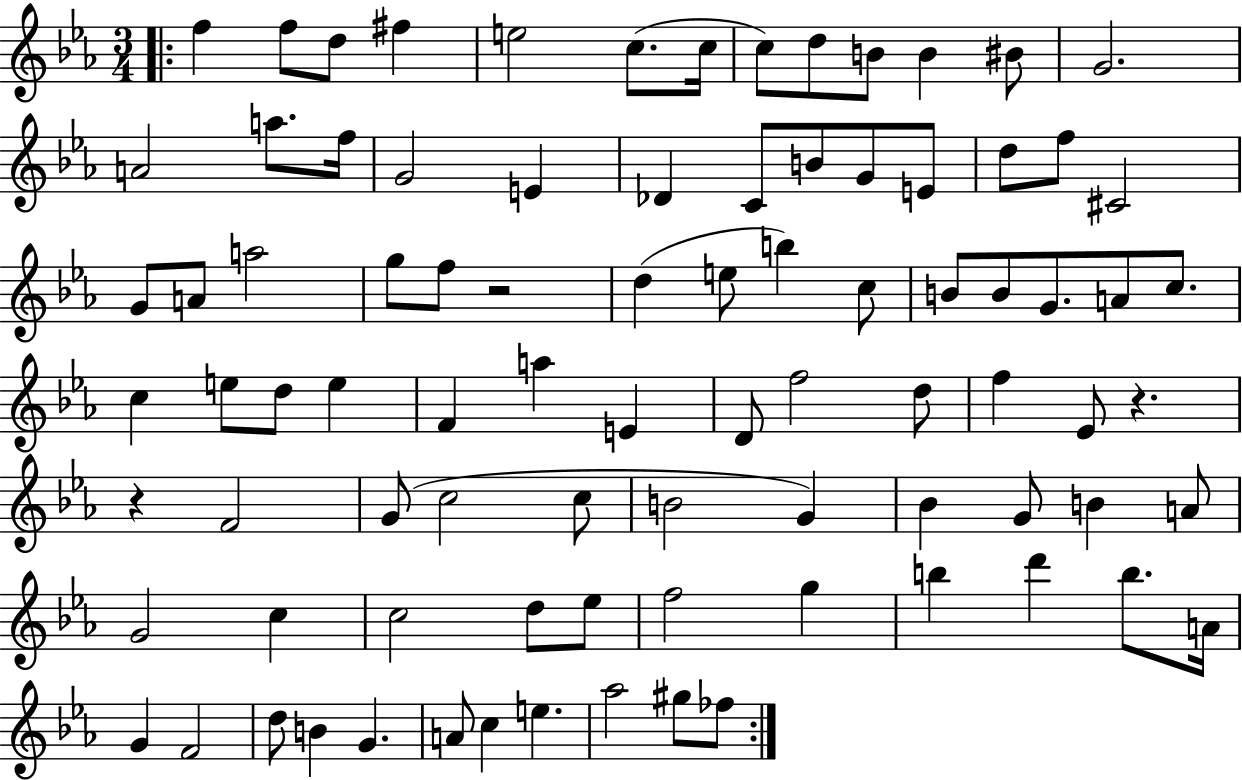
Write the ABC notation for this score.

X:1
T:
M:3/4
L:1/8
K:Eb
|: f2 f d ^f2 | =e4 (c3/2 c/2 | c) d =B =B2 ^B | G6 |
=A4 =a3/2 f/2 | G4 =E2 | _D2 C =B G =E | d f ^C4 |
G =A =a4 | g f z4 | (d2 =e =b2) c | =B =B G3/2 =A c3/2 |
c2 =e d =e2 | F2 =a2 =E2 | D f4 d | f2 E z3 |
z2 F4 | (G c4 c | =B4 G2) | B2 G =B2 =A |
G4 c2 | c4 d e | f4 g2 | =b2 d'2 =b3/2 =A/2 |
G2 F4 | d =B2 G3 | =A c2 =e3 | a4 ^g _f :|